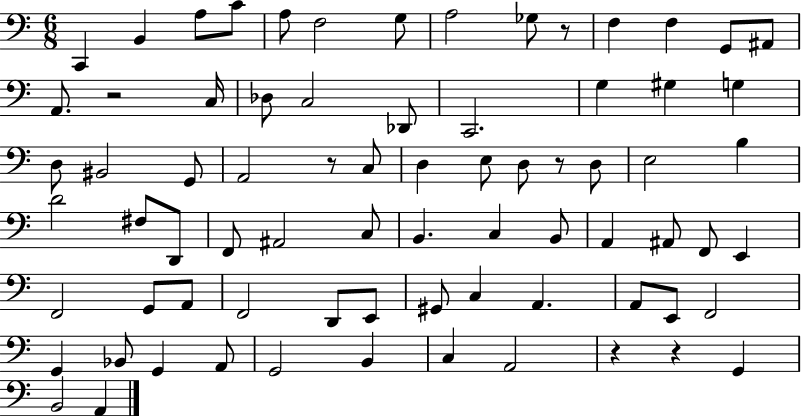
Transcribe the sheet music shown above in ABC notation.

X:1
T:
M:6/8
L:1/8
K:C clef=bass
C,,2 B,,2 A, C | A, F,4 G, | A,4 _G, z | F,2 F,2 G,, ^A,, |
A,,3/2 z4 C,/2 | _D, C,4 _D,, | C,,6 | G,2 ^G,2 =G,2 |
D, ^B,,4 G,, | A,,4 z C, | D,2 E, D, z D, | E,4 B,2 |
D4 ^F, D,, | F,, ^A,,4 C, | B,,3 C,2 B,, | A,,2 ^A,, F,, E,,2 |
F,,4 G,, A,, | F,,4 D,, E,, | ^G,, C,2 A,,3 | A,, E,, F,,4 |
G,,2 _B,, G,,2 A,, | G,,4 B,,2 | C,2 A,,4 | z2 z2 G,,2 |
B,,4 A,,2 |]